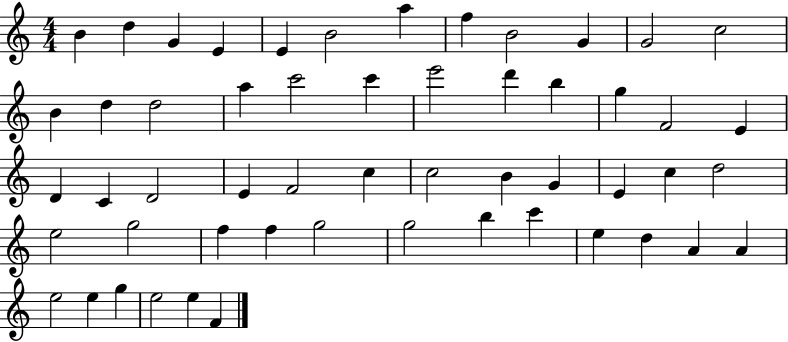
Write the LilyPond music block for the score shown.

{
  \clef treble
  \numericTimeSignature
  \time 4/4
  \key c \major
  b'4 d''4 g'4 e'4 | e'4 b'2 a''4 | f''4 b'2 g'4 | g'2 c''2 | \break b'4 d''4 d''2 | a''4 c'''2 c'''4 | e'''2 d'''4 b''4 | g''4 f'2 e'4 | \break d'4 c'4 d'2 | e'4 f'2 c''4 | c''2 b'4 g'4 | e'4 c''4 d''2 | \break e''2 g''2 | f''4 f''4 g''2 | g''2 b''4 c'''4 | e''4 d''4 a'4 a'4 | \break e''2 e''4 g''4 | e''2 e''4 f'4 | \bar "|."
}